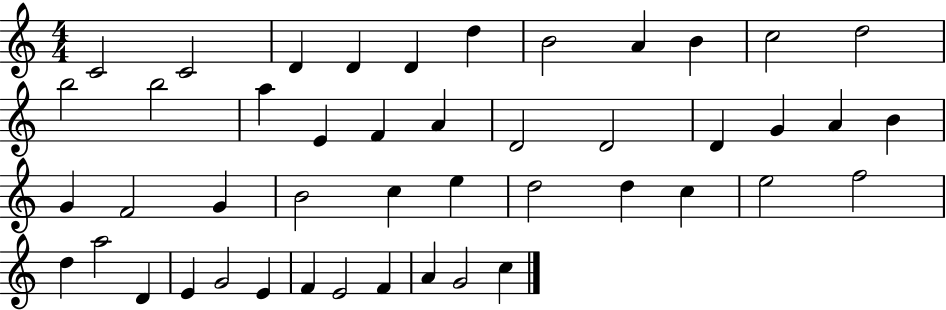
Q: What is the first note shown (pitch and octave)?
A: C4